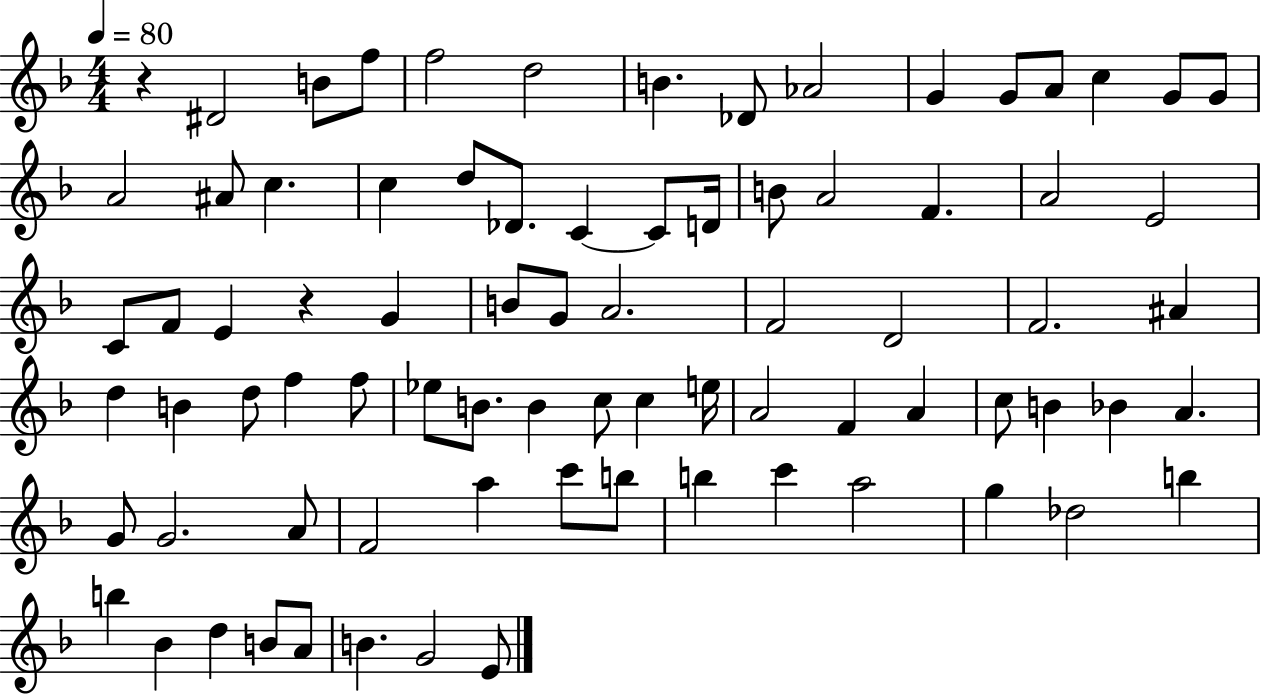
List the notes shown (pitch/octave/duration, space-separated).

R/q D#4/h B4/e F5/e F5/h D5/h B4/q. Db4/e Ab4/h G4/q G4/e A4/e C5/q G4/e G4/e A4/h A#4/e C5/q. C5/q D5/e Db4/e. C4/q C4/e D4/s B4/e A4/h F4/q. A4/h E4/h C4/e F4/e E4/q R/q G4/q B4/e G4/e A4/h. F4/h D4/h F4/h. A#4/q D5/q B4/q D5/e F5/q F5/e Eb5/e B4/e. B4/q C5/e C5/q E5/s A4/h F4/q A4/q C5/e B4/q Bb4/q A4/q. G4/e G4/h. A4/e F4/h A5/q C6/e B5/e B5/q C6/q A5/h G5/q Db5/h B5/q B5/q Bb4/q D5/q B4/e A4/e B4/q. G4/h E4/e